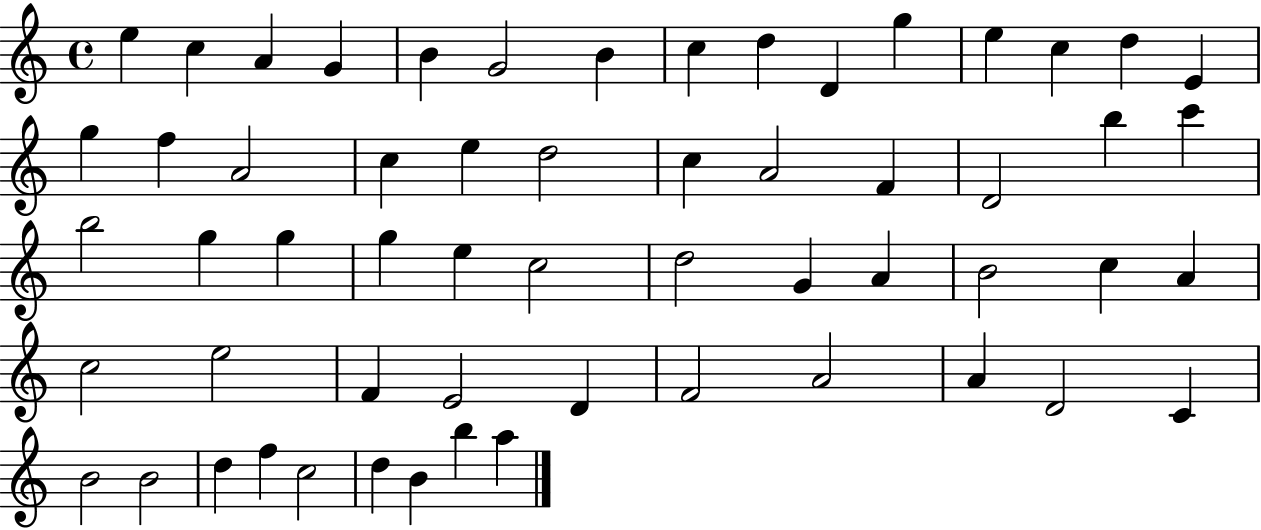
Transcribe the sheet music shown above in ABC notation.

X:1
T:
M:C
L:1/8
K:C
e2 c2 A2 G2 | B2 G4 B2 | c2 d2 D2 g2 | e2 c2 d2 E2 |
g2 f2 A4 | c2 e2 d4 | c2 A4 F2 | D4 b2 c'2 |
b4 g2 g2 | g2 e2 c4 | d4 G2 A2 | B4 c2 A2 |
c4 e4 | F2 E4 D2 | F4 A4 | A2 D4 C2 |
B4 B4 | d2 f2 c4 | d2 B2 b2 a2 |]